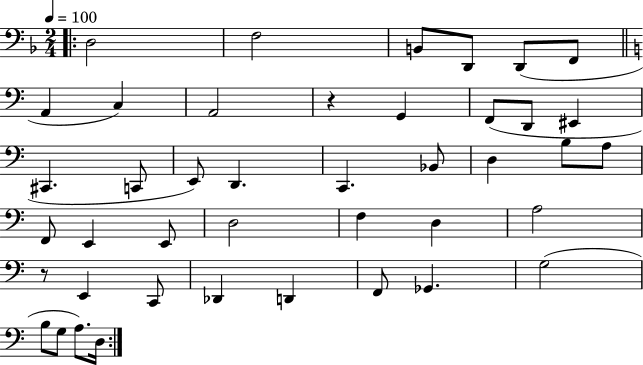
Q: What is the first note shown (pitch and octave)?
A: D3